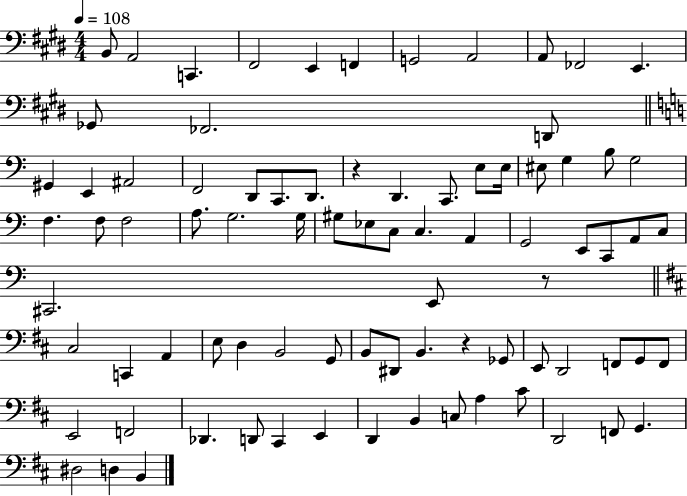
B2/e A2/h C2/q. F#2/h E2/q F2/q G2/h A2/h A2/e Fb2/h E2/q. Gb2/e Fb2/h. D2/e G#2/q E2/q A#2/h F2/h D2/e C2/e. D2/e. R/q D2/q. C2/e. E3/e E3/s E#3/e G3/q B3/e G3/h F3/q. F3/e F3/h A3/e. G3/h. G3/s G#3/e Eb3/e C3/e C3/q. A2/q G2/h E2/e C2/e A2/e C3/e C#2/h. E2/e R/e C#3/h C2/q A2/q E3/e D3/q B2/h G2/e B2/e D#2/e B2/q. R/q Gb2/e E2/e D2/h F2/e G2/e F2/e E2/h F2/h Db2/q. D2/e C#2/q E2/q D2/q B2/q C3/e A3/q C#4/e D2/h F2/e G2/q. D#3/h D3/q B2/q